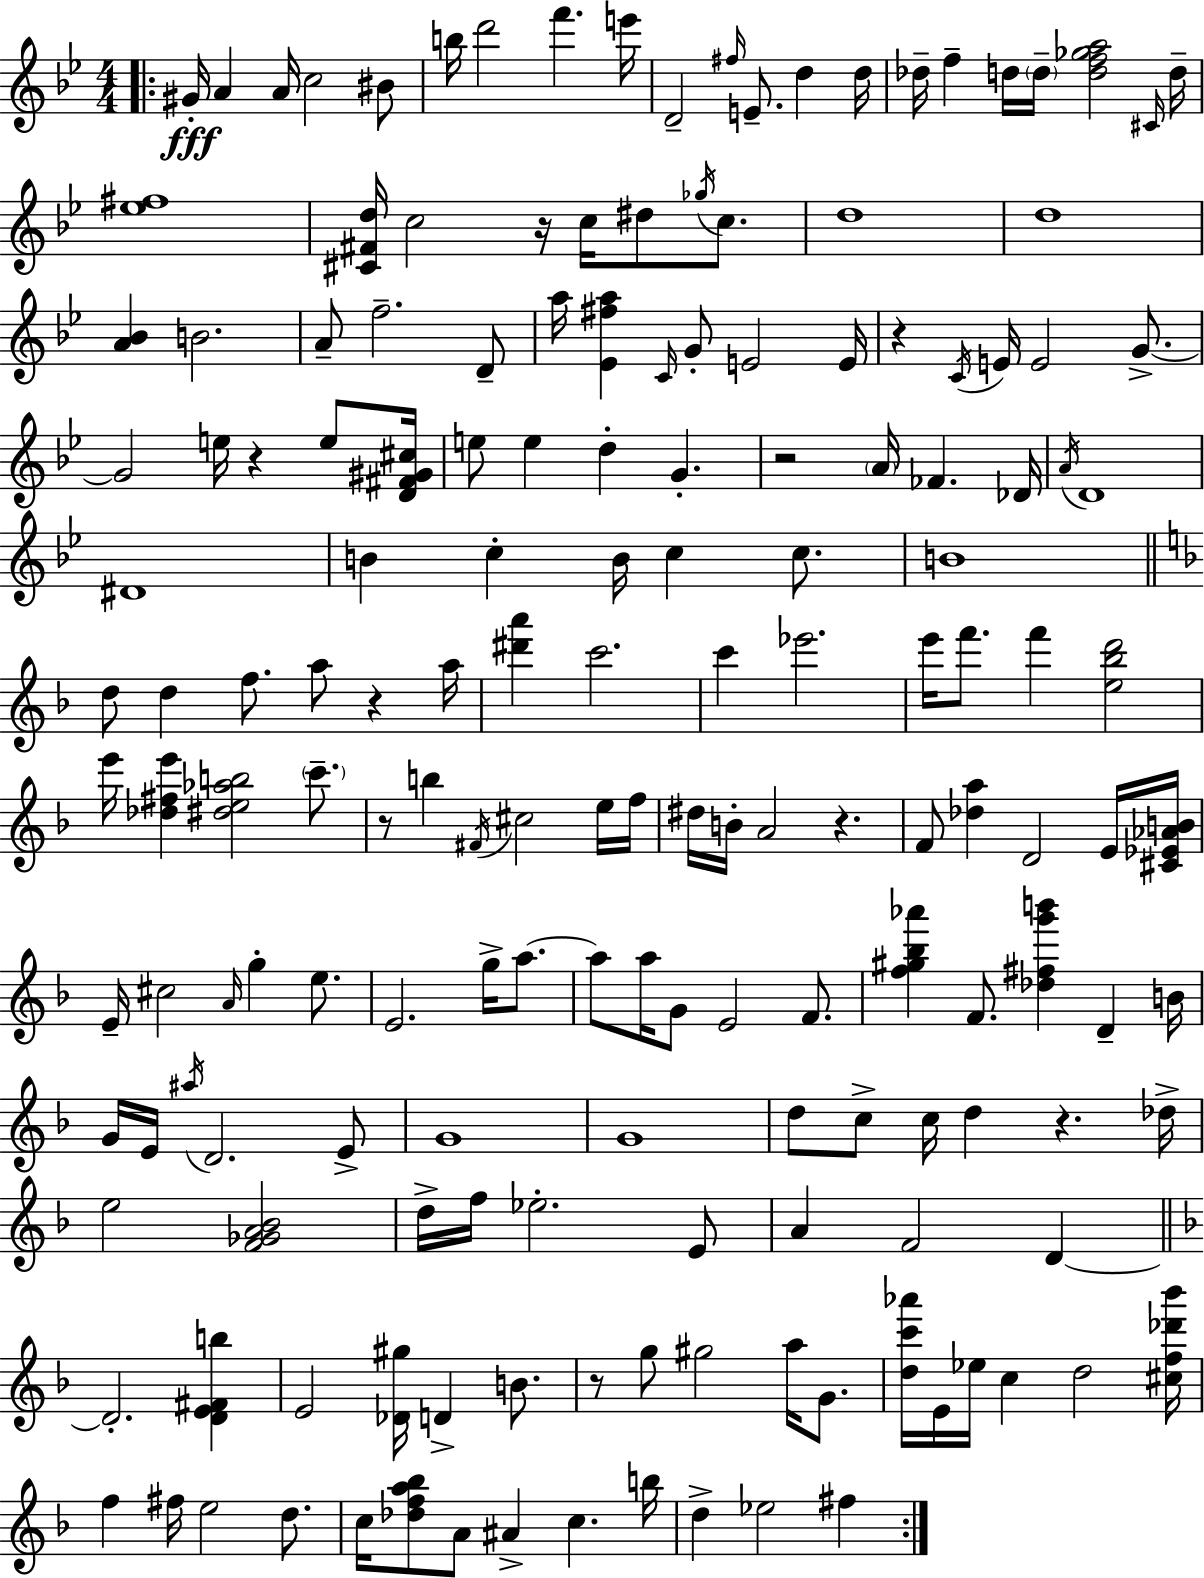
G#4/s A4/q A4/s C5/h B#4/e B5/s D6/h F6/q. E6/s D4/h {F#5/s} E4/e. D5/q D5/s Db5/s F5/q D5/s D5/s [D5,F5,Gb5,A5]/h {C#4/s} D5/s [Eb5,F#5]/w [C#4,F#4,D5]/s C5/h R/s C5/s D#5/e {Gb5/s} C5/e. D5/w D5/w [A4,Bb4]/q B4/h. A4/e F5/h. D4/e A5/s [Eb4,F#5,A5]/q {C4/s} G4/e E4/h E4/s R/q {C4/s} E4/s E4/h G4/e. G4/h E5/s R/q E5/e [D4,F#4,G#4,C#5]/s E5/e E5/q D5/q G4/q. R/h A4/s Fb4/q. Db4/s {A4/s} D4/w D#4/w B4/q C5/q B4/s C5/q C5/e. B4/w D5/e D5/q F5/e. A5/e R/q A5/s [D#6,A6]/q C6/h. C6/q Eb6/h. E6/s F6/e. F6/q [E5,Bb5,D6]/h E6/s [Db5,F#5,E6]/q [D#5,E5,Ab5,B5]/h C6/e. R/e B5/q {F#4/s} C#5/h E5/s F5/s D#5/s B4/s A4/h R/q. F4/e [Db5,A5]/q D4/h E4/s [C#4,Eb4,Ab4,B4]/s E4/s C#5/h {A4/s} G5/q E5/e. E4/h. G5/s A5/e. A5/e A5/s G4/e E4/h F4/e. [F5,G#5,Bb5,Ab6]/q F4/e. [Db5,F#5,G6,B6]/q D4/q B4/s G4/s E4/s {A#5/s} D4/h. E4/e G4/w G4/w D5/e C5/e C5/s D5/q R/q. Db5/s E5/h [F4,Gb4,A4,Bb4]/h D5/s F5/s Eb5/h. E4/e A4/q F4/h D4/q D4/h. [D4,E4,F#4,B5]/q E4/h [Db4,G#5]/s D4/q B4/e. R/e G5/e G#5/h A5/s G4/e. [D5,C6,Ab6]/s E4/s Eb5/s C5/q D5/h [C#5,F5,Db6,Bb6]/s F5/q F#5/s E5/h D5/e. C5/s [Db5,F5,A5,Bb5]/e A4/e A#4/q C5/q. B5/s D5/q Eb5/h F#5/q